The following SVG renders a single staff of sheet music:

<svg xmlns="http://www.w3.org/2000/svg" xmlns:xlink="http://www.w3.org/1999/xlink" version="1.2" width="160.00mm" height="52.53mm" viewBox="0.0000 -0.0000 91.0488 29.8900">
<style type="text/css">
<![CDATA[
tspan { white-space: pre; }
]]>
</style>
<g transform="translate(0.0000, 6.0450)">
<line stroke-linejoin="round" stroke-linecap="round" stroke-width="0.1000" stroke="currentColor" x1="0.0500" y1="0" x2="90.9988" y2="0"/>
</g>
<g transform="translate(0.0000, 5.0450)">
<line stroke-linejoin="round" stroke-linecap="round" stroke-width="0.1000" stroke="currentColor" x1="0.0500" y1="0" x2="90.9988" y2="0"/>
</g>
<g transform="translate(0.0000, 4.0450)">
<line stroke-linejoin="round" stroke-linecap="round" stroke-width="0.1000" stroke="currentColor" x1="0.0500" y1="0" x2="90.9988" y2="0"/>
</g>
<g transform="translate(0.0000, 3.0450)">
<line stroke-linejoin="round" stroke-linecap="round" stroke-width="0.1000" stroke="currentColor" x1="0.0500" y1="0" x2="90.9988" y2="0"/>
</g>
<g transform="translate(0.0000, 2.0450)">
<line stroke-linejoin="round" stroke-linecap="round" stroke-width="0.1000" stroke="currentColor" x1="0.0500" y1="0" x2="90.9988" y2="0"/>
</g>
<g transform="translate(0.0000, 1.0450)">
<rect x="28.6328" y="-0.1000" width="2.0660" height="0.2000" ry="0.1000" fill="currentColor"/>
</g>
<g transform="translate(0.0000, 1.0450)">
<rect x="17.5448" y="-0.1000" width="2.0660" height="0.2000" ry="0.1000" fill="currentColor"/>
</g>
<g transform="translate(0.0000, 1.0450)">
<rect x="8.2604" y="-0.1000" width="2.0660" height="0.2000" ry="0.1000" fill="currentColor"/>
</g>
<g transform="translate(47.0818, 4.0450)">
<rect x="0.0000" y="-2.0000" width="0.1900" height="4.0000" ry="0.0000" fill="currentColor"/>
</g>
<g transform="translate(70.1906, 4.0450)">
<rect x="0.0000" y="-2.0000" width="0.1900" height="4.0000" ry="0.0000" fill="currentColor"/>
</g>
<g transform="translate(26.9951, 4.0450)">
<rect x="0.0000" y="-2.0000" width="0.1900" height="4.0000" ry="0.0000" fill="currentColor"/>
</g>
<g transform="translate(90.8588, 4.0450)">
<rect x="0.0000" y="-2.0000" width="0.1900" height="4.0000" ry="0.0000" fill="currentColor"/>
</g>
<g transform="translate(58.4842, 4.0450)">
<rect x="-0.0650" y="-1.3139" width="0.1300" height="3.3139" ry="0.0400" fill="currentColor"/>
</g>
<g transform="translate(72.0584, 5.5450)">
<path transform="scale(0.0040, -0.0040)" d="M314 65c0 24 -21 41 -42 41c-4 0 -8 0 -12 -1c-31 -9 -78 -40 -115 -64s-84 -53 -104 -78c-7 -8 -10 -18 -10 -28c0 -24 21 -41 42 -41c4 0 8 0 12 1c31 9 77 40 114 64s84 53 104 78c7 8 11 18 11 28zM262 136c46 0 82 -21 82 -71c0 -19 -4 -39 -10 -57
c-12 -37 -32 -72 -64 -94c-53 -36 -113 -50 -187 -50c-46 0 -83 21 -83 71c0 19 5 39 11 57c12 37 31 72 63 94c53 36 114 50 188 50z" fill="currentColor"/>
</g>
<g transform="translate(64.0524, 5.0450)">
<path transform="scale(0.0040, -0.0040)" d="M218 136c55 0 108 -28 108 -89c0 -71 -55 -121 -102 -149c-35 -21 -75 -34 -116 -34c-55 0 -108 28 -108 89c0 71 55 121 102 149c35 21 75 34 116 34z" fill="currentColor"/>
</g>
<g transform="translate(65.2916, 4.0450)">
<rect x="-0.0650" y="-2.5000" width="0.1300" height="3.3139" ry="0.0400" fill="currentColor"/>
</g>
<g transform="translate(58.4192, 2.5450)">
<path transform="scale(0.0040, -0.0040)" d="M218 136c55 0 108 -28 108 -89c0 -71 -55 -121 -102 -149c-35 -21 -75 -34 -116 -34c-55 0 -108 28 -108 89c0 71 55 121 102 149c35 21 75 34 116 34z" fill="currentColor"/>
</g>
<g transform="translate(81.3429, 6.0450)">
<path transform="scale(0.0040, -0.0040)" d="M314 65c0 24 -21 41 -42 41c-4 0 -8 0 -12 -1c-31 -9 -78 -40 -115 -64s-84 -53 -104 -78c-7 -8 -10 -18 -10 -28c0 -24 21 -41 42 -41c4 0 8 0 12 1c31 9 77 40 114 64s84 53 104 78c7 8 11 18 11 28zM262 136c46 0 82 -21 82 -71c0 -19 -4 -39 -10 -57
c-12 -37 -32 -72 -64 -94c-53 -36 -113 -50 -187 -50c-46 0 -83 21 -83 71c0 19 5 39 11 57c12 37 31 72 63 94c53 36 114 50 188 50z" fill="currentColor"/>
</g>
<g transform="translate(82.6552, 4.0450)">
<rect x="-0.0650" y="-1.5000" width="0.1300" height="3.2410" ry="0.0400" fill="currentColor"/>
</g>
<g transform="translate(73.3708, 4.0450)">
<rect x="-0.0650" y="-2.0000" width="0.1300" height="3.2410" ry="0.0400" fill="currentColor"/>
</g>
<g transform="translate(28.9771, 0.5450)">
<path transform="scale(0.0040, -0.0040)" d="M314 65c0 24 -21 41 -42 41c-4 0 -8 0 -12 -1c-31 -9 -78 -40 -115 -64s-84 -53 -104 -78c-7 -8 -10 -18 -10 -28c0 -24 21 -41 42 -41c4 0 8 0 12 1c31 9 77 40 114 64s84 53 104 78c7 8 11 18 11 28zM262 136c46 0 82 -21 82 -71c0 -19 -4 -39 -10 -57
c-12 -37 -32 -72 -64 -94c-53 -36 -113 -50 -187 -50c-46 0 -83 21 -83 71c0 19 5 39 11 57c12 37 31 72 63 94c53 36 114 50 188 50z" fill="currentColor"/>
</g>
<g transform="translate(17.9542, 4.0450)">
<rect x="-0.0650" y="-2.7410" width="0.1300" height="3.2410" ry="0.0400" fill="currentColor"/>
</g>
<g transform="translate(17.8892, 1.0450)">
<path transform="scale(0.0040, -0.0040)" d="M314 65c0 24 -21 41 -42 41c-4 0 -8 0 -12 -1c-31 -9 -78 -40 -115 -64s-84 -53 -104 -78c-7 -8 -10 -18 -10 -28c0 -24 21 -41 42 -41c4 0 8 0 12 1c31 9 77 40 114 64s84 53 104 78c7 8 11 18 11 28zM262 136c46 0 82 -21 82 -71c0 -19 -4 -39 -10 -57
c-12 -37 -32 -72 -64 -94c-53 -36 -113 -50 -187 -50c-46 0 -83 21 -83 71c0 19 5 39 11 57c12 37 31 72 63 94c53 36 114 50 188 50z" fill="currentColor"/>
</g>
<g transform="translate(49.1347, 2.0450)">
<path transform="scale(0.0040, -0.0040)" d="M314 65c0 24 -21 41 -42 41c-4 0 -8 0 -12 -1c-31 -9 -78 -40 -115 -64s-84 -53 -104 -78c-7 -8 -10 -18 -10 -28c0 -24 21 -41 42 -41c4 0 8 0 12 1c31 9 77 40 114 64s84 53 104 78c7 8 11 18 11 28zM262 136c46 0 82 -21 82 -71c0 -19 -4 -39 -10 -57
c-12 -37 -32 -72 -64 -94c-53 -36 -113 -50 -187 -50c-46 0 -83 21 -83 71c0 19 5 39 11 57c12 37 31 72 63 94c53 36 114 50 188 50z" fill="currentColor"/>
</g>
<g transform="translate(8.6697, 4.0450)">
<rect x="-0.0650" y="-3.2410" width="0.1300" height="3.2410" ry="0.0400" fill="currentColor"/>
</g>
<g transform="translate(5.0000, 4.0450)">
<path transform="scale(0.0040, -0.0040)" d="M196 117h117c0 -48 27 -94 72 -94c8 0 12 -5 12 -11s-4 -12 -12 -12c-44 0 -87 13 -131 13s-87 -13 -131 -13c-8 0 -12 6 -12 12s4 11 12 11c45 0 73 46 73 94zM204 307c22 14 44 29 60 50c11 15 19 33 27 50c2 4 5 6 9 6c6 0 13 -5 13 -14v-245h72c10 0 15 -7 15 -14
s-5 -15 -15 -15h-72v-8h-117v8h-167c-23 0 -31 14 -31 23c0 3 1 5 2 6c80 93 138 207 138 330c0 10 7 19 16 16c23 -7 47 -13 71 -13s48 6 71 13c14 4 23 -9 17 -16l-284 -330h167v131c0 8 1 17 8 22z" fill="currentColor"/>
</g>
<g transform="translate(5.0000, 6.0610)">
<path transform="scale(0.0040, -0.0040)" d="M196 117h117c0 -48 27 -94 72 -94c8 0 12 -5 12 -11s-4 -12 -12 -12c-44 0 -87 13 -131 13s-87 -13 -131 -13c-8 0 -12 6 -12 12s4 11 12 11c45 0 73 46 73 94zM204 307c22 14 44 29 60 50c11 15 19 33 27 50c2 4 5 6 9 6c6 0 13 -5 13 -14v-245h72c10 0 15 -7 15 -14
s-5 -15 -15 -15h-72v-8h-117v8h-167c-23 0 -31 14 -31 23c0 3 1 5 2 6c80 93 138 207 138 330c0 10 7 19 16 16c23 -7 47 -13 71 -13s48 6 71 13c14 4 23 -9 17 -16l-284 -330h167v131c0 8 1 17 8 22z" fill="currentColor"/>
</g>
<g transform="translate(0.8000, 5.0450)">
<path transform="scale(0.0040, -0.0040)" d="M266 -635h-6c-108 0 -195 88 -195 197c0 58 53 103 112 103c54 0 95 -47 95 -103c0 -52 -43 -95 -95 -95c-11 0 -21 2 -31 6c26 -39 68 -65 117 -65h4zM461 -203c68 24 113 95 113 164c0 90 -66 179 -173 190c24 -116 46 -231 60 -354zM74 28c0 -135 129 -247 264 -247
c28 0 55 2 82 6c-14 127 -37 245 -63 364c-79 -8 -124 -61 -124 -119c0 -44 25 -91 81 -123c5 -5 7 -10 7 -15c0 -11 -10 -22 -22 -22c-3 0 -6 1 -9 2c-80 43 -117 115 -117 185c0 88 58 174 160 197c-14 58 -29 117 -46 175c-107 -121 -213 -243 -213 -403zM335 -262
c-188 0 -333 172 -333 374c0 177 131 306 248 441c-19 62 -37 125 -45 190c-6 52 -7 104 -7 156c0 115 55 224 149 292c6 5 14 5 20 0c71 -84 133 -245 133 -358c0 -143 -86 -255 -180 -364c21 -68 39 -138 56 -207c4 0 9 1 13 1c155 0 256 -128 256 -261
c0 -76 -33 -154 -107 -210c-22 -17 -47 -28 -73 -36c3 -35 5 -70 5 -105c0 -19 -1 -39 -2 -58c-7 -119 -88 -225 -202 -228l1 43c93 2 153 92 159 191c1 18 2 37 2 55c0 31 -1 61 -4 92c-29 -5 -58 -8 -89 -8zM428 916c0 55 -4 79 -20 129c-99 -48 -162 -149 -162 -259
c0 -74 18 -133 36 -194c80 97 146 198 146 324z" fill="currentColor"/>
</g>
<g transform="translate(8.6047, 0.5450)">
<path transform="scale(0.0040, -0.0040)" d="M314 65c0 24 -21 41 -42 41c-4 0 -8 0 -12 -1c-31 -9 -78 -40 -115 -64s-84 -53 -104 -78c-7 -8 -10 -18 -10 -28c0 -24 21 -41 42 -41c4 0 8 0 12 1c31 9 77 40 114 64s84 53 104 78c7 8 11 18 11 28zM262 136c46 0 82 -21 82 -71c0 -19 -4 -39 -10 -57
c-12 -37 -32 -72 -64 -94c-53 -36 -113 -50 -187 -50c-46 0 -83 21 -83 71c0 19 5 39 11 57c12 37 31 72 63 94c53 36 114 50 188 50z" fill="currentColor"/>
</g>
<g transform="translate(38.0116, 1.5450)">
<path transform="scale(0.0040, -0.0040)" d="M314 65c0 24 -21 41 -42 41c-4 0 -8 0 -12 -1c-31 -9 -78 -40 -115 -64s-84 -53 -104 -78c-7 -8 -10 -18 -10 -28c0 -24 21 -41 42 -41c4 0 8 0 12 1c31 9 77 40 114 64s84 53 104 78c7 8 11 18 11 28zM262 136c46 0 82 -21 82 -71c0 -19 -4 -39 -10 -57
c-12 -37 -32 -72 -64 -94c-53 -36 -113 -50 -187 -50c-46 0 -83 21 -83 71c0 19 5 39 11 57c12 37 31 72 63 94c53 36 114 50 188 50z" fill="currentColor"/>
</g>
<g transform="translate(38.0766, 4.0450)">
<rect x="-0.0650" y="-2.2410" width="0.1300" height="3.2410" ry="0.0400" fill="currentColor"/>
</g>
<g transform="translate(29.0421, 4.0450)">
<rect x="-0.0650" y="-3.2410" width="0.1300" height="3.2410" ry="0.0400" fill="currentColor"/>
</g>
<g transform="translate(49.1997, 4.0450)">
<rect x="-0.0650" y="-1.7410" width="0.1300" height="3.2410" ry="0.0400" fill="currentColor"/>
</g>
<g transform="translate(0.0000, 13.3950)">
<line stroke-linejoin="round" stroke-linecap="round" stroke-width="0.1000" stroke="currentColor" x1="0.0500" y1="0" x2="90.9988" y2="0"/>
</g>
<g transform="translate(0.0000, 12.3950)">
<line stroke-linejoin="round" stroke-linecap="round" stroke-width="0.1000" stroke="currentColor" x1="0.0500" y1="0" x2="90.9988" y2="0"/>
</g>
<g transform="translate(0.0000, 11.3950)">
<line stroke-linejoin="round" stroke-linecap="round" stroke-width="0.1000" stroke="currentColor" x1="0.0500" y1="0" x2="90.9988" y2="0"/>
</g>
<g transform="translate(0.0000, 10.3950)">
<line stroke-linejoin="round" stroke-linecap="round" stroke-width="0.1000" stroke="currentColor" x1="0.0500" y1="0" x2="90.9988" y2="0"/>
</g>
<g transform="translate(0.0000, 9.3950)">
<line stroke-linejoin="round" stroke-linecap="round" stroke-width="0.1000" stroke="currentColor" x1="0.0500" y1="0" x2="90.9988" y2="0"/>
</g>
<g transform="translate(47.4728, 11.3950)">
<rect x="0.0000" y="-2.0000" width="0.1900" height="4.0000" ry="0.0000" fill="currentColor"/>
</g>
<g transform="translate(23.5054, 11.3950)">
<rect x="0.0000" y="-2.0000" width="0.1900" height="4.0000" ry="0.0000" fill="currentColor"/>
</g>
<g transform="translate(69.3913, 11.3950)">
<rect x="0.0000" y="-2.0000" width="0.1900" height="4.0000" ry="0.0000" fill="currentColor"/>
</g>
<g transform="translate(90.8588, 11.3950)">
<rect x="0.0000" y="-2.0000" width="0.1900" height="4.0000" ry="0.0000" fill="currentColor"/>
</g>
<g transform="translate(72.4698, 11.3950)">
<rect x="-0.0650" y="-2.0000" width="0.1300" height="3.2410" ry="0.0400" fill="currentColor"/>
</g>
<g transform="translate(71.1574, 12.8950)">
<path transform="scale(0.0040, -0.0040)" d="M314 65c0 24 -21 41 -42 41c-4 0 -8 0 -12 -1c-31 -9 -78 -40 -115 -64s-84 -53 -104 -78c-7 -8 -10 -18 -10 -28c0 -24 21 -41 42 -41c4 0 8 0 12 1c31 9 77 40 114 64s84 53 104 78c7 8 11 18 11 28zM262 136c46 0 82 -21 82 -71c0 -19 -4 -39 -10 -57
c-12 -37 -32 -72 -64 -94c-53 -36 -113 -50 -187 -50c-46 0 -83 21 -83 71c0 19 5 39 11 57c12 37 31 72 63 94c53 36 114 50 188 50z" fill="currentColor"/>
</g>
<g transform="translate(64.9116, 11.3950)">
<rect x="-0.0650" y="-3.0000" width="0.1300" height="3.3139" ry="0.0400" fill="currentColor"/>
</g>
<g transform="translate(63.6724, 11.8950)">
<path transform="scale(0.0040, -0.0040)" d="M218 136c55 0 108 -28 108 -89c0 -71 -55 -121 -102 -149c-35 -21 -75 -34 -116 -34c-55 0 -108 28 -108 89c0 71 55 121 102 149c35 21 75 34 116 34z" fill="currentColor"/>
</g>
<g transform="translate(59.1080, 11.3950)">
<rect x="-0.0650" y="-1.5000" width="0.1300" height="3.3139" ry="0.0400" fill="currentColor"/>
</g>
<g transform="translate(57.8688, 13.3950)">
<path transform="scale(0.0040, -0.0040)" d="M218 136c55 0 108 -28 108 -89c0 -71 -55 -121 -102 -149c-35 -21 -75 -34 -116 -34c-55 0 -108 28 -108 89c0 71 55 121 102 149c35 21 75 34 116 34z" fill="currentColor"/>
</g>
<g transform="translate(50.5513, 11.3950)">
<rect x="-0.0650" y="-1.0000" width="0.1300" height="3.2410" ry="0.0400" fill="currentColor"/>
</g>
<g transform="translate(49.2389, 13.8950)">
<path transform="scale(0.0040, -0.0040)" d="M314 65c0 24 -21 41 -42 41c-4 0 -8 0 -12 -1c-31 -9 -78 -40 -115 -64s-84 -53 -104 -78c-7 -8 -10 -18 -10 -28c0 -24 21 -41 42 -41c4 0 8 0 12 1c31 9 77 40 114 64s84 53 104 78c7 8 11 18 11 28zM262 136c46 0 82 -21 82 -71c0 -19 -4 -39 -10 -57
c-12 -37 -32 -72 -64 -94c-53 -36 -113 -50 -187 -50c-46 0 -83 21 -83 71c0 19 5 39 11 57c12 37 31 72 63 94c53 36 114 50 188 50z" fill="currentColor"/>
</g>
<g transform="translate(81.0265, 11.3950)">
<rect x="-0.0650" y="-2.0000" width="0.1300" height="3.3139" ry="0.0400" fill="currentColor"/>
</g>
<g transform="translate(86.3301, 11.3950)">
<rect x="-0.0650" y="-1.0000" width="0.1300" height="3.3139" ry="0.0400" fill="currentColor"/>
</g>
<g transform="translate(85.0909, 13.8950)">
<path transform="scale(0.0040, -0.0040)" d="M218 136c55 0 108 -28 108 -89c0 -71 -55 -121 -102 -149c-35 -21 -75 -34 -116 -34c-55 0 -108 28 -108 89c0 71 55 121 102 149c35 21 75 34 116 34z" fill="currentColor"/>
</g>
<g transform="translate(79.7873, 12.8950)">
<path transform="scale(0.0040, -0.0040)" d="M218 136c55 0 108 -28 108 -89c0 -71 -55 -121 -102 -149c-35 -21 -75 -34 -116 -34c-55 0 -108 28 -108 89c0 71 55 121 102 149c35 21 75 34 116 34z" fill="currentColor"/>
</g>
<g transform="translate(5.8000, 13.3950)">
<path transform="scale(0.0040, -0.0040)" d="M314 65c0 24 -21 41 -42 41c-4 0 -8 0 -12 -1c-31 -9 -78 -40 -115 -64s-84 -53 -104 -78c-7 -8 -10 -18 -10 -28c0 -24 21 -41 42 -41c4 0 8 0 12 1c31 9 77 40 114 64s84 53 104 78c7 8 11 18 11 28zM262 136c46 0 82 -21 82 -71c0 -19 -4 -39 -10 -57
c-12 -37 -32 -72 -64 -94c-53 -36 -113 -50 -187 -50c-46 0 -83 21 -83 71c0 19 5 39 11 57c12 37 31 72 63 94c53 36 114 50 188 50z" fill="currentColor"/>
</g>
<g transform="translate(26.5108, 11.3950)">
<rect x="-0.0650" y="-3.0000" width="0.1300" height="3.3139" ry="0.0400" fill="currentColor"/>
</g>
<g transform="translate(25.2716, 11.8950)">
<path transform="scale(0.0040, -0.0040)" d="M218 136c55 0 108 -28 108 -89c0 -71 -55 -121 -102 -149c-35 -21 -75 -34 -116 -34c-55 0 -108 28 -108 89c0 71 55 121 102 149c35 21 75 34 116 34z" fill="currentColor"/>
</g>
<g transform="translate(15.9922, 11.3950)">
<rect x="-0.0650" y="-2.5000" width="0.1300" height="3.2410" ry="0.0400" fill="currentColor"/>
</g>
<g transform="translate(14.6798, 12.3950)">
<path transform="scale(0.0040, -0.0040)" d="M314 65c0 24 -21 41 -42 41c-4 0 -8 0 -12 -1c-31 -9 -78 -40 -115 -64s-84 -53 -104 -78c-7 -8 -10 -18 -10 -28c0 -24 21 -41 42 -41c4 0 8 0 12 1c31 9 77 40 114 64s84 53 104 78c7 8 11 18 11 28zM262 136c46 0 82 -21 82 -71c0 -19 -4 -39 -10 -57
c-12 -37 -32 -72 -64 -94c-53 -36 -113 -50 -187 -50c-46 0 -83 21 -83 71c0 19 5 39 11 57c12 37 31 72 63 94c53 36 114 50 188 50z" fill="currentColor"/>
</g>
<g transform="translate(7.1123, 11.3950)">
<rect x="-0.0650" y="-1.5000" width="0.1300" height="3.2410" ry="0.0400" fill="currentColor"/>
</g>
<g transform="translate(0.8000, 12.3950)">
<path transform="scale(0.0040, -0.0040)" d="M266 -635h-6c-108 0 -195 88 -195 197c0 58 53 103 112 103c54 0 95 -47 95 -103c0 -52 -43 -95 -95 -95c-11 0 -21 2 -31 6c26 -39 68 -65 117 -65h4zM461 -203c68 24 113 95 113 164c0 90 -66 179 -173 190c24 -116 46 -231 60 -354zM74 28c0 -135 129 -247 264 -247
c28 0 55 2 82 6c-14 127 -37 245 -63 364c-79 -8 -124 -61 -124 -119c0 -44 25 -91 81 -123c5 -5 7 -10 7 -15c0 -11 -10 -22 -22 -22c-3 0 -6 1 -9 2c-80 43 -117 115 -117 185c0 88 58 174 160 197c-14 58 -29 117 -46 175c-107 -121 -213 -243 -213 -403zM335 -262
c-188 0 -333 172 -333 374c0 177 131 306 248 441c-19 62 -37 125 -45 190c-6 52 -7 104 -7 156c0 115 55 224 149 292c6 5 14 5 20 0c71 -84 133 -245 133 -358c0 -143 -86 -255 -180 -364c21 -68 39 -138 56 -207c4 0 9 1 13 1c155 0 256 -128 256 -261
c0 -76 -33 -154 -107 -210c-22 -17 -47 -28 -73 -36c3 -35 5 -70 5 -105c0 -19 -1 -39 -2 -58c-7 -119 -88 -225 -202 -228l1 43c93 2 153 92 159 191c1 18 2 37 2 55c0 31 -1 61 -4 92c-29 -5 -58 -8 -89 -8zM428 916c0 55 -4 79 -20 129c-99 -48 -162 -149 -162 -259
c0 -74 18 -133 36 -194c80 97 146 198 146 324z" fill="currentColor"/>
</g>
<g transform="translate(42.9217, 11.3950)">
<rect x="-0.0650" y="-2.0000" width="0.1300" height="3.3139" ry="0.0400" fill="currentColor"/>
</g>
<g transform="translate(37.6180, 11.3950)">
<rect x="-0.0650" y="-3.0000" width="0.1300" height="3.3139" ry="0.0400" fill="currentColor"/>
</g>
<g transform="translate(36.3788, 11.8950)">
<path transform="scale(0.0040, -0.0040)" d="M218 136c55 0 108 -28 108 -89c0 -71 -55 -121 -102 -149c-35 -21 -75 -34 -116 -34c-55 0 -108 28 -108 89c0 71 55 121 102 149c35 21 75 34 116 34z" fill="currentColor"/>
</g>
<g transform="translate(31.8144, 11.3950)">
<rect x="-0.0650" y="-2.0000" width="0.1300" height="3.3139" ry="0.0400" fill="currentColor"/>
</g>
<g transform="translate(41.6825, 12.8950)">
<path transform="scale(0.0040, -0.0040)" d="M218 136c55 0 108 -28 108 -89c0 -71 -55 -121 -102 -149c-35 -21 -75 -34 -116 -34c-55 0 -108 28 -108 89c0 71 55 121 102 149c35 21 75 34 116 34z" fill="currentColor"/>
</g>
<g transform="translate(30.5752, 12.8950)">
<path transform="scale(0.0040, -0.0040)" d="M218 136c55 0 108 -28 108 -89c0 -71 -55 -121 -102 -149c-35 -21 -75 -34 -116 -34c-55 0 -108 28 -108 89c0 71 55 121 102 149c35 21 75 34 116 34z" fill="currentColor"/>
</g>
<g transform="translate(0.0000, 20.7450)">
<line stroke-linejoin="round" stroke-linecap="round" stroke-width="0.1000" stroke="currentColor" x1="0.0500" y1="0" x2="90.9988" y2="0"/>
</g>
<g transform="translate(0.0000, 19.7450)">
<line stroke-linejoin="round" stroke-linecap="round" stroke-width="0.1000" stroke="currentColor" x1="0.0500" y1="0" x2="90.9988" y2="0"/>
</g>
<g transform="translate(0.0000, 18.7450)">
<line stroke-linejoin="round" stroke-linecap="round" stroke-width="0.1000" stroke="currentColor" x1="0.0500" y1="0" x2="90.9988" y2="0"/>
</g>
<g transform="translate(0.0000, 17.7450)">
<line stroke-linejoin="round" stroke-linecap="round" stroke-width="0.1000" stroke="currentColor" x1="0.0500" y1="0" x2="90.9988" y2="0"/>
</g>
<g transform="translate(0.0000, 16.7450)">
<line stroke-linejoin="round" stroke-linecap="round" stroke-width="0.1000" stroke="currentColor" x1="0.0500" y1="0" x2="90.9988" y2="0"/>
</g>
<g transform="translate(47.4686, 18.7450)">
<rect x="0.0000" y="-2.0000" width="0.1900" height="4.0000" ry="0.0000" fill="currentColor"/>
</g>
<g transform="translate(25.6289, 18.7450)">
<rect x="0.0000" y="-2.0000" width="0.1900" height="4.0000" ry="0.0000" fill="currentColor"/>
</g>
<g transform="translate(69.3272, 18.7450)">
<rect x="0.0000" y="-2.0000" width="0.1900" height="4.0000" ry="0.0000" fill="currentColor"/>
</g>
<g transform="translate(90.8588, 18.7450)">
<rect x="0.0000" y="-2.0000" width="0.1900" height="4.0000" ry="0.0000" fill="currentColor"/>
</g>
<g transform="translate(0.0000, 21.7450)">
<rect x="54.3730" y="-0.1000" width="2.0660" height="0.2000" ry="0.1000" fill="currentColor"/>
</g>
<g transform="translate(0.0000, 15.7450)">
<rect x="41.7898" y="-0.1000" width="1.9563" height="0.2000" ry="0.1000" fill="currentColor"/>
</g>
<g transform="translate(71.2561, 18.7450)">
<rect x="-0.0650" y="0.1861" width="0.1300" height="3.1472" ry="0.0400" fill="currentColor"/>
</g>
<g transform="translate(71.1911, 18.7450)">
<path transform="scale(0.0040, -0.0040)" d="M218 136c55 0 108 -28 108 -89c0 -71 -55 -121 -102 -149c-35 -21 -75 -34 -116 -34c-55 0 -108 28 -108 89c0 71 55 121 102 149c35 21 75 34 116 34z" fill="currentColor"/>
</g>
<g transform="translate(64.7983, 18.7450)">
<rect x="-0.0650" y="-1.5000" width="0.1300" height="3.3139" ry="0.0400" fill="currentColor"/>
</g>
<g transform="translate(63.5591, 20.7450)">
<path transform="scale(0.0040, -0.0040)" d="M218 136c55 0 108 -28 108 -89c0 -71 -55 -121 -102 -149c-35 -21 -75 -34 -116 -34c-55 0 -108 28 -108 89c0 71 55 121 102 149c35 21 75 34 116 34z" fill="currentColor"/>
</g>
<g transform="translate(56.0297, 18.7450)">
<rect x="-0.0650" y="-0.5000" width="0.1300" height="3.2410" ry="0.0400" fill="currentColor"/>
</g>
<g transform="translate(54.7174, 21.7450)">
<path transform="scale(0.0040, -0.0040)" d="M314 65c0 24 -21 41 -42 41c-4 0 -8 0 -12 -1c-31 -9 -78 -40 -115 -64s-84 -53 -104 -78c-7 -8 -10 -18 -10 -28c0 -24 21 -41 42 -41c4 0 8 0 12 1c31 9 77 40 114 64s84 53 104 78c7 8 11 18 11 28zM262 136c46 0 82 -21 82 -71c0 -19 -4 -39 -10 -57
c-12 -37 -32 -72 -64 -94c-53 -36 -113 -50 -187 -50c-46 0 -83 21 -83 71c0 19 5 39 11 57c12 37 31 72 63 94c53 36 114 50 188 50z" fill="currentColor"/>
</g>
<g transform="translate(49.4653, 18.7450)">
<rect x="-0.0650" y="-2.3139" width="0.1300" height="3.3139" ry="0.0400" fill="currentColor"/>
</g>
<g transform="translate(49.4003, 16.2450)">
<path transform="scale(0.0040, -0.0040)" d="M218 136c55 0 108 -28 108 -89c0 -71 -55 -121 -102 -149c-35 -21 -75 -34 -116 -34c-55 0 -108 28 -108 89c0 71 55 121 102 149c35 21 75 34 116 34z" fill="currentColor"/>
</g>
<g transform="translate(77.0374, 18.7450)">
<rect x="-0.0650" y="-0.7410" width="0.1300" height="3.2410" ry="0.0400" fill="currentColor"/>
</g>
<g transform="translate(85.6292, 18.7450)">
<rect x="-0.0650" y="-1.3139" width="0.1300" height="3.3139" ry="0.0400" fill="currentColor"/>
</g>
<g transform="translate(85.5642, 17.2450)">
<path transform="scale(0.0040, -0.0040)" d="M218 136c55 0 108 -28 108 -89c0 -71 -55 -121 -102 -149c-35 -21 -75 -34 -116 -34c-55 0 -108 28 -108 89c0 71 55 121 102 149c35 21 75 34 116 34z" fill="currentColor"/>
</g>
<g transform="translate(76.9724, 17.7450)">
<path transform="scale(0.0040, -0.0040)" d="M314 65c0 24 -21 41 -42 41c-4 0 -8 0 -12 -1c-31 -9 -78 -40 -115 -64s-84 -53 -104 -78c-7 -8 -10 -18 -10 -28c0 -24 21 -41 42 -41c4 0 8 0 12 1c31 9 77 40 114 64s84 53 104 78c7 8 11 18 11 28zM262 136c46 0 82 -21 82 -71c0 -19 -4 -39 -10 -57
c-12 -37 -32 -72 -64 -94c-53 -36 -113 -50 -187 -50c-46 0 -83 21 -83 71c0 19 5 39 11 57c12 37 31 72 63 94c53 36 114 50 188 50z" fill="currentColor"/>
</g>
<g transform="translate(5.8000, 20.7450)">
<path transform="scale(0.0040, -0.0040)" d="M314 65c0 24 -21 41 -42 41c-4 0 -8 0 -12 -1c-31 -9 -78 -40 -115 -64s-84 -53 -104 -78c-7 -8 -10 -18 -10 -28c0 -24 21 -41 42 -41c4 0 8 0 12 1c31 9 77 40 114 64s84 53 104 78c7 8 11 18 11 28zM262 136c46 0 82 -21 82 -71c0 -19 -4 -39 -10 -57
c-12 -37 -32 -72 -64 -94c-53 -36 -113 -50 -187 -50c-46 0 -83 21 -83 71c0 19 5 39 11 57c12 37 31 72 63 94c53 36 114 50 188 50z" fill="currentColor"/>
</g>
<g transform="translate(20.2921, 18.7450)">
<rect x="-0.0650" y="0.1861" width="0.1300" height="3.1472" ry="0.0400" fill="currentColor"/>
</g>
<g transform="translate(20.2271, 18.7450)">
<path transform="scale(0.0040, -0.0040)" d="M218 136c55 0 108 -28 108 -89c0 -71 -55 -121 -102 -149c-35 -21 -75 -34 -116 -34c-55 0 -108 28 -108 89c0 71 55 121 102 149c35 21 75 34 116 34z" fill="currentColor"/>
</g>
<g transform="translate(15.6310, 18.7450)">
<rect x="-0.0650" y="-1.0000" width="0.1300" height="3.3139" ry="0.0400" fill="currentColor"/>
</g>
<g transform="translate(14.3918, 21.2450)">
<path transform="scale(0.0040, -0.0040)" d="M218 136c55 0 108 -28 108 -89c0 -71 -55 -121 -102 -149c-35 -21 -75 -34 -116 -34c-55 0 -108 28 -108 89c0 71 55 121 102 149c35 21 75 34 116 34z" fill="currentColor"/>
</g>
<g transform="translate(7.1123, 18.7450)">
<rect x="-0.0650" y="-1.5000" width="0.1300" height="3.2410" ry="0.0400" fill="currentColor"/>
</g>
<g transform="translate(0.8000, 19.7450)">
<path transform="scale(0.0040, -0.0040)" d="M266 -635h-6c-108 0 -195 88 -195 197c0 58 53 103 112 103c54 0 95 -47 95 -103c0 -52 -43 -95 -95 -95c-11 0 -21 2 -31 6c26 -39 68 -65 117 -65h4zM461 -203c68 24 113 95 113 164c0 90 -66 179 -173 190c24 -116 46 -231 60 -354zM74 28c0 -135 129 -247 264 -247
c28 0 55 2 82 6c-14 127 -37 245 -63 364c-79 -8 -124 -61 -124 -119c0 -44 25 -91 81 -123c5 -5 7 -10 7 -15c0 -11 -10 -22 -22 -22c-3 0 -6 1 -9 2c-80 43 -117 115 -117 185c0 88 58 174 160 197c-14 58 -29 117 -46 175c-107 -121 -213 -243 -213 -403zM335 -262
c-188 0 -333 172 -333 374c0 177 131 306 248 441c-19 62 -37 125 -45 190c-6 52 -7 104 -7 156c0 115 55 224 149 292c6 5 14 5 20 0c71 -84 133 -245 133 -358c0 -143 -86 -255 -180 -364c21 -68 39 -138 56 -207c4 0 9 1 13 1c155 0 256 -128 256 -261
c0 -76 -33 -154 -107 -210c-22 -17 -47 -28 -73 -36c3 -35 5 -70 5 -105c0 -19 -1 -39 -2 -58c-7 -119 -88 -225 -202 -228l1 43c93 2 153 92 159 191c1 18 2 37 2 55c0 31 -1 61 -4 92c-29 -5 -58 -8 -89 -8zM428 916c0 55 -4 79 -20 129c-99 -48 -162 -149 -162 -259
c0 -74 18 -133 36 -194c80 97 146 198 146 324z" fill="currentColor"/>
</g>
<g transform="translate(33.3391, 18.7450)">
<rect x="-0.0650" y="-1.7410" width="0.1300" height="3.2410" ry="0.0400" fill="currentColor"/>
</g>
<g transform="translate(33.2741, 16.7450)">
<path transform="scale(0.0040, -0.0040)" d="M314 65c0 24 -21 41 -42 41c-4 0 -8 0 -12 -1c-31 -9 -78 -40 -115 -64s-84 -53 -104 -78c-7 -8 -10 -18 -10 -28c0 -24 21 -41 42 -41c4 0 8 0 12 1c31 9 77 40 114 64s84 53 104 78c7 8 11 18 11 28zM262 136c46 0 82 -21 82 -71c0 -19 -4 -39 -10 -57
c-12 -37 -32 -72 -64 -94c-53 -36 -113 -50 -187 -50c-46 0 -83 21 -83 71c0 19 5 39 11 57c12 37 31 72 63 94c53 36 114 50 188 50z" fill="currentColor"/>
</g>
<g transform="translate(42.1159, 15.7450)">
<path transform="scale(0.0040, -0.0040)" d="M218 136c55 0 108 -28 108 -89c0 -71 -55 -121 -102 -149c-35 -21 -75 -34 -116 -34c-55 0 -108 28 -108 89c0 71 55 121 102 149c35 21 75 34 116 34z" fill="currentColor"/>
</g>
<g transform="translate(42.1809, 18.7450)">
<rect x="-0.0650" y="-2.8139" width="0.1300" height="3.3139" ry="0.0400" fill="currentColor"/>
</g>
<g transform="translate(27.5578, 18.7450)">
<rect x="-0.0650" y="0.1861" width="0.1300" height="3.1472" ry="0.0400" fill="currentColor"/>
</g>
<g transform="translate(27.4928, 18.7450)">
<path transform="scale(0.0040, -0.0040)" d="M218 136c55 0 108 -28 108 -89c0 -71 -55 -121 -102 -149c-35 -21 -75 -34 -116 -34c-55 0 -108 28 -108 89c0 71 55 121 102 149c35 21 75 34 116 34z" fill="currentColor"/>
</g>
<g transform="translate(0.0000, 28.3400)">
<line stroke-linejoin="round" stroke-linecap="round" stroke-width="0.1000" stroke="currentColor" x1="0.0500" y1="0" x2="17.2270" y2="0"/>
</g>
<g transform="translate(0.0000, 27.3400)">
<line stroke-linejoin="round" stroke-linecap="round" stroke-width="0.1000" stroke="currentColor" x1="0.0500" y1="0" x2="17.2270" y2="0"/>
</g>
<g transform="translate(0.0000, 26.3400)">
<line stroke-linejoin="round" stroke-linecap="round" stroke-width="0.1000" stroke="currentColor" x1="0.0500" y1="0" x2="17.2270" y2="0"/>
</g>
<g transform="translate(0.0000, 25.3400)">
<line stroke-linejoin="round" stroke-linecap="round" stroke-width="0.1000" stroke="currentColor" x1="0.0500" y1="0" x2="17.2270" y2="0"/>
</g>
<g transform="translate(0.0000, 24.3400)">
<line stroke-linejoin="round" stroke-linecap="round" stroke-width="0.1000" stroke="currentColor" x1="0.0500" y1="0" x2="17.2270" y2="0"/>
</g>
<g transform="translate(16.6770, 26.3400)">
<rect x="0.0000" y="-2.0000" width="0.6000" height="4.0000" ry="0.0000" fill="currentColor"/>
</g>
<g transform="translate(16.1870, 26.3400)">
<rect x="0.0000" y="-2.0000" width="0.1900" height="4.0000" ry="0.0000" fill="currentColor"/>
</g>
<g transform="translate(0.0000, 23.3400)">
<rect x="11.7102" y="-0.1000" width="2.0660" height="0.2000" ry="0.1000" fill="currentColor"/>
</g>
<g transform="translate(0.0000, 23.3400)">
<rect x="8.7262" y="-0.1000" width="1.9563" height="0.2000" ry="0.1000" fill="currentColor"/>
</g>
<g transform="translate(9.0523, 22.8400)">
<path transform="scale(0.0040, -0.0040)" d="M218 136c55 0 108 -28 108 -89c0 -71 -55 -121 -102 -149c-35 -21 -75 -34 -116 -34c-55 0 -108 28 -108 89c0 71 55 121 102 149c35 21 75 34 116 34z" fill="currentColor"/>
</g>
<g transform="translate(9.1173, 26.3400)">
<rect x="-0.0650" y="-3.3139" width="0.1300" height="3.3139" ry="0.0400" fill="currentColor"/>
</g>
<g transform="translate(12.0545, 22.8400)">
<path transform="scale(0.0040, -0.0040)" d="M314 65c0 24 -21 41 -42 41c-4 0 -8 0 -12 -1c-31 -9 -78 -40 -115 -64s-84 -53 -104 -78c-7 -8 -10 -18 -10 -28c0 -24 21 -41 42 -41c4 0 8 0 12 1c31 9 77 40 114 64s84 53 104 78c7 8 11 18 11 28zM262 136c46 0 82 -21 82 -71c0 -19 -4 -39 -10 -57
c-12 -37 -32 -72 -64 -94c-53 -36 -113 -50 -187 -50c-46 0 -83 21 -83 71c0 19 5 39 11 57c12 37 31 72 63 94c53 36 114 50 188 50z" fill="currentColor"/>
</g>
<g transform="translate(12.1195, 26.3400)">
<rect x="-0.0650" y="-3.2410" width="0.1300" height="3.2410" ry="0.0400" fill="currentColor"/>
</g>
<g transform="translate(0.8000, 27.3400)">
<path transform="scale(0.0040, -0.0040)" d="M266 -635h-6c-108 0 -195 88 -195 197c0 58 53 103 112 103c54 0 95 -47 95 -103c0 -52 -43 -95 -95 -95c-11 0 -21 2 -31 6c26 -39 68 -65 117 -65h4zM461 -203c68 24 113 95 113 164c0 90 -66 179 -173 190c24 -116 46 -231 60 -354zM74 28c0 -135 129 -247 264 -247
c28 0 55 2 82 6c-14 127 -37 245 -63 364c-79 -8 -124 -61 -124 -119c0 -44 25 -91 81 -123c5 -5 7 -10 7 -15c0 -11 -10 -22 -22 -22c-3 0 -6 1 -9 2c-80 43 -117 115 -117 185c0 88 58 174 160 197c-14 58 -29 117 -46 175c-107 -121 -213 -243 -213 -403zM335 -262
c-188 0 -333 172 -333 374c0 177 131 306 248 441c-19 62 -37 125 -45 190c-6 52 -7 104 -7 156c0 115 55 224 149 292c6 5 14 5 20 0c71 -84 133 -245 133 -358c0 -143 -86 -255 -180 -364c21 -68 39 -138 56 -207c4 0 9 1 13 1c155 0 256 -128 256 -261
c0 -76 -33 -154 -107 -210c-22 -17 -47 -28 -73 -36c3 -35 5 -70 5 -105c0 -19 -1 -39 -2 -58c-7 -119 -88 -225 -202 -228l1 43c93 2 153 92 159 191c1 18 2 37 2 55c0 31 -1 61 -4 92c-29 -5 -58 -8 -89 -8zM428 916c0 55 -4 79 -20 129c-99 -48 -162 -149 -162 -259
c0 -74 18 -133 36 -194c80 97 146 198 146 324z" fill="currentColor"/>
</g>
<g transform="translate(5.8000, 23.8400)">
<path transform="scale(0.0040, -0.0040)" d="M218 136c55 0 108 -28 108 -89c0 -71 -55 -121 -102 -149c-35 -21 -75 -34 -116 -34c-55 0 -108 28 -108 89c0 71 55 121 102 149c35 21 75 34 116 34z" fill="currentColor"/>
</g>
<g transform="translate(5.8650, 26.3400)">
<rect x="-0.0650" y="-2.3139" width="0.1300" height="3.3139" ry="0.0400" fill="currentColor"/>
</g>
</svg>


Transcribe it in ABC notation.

X:1
T:
M:4/4
L:1/8
K:C
b4 a4 | b4 g4 | f4 e2 G2 | F4 E4 |
E4 G4 | A2 F2 A2 F2 | D4 E2 A2 | F4 F2 D2 |
E4 D2 B2 | B2 f4 a2 | g2 C4 E2 | B2 d4 e2 |
g2 b2 b4 |]